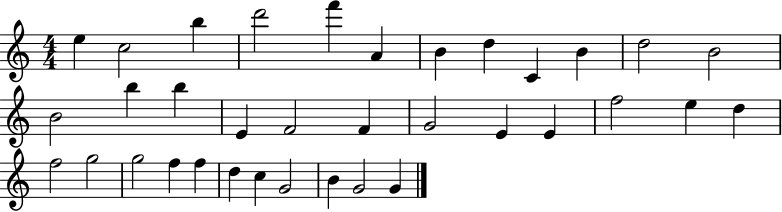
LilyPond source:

{
  \clef treble
  \numericTimeSignature
  \time 4/4
  \key c \major
  e''4 c''2 b''4 | d'''2 f'''4 a'4 | b'4 d''4 c'4 b'4 | d''2 b'2 | \break b'2 b''4 b''4 | e'4 f'2 f'4 | g'2 e'4 e'4 | f''2 e''4 d''4 | \break f''2 g''2 | g''2 f''4 f''4 | d''4 c''4 g'2 | b'4 g'2 g'4 | \break \bar "|."
}